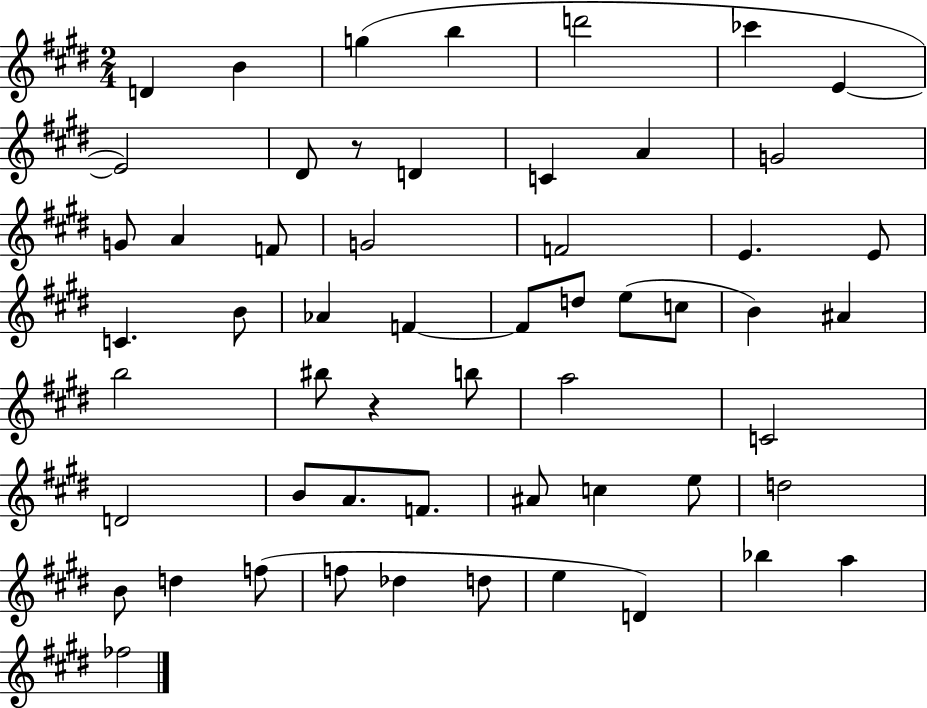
{
  \clef treble
  \numericTimeSignature
  \time 2/4
  \key e \major
  d'4 b'4 | g''4( b''4 | d'''2 | ces'''4 e'4~ | \break e'2) | dis'8 r8 d'4 | c'4 a'4 | g'2 | \break g'8 a'4 f'8 | g'2 | f'2 | e'4. e'8 | \break c'4. b'8 | aes'4 f'4~ | f'8 d''8 e''8( c''8 | b'4) ais'4 | \break b''2 | bis''8 r4 b''8 | a''2 | c'2 | \break d'2 | b'8 a'8. f'8. | ais'8 c''4 e''8 | d''2 | \break b'8 d''4 f''8( | f''8 des''4 d''8 | e''4 d'4) | bes''4 a''4 | \break fes''2 | \bar "|."
}